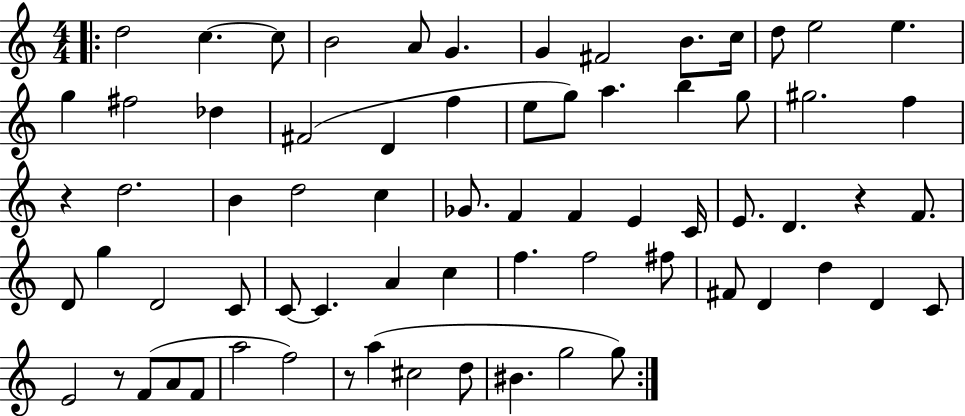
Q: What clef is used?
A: treble